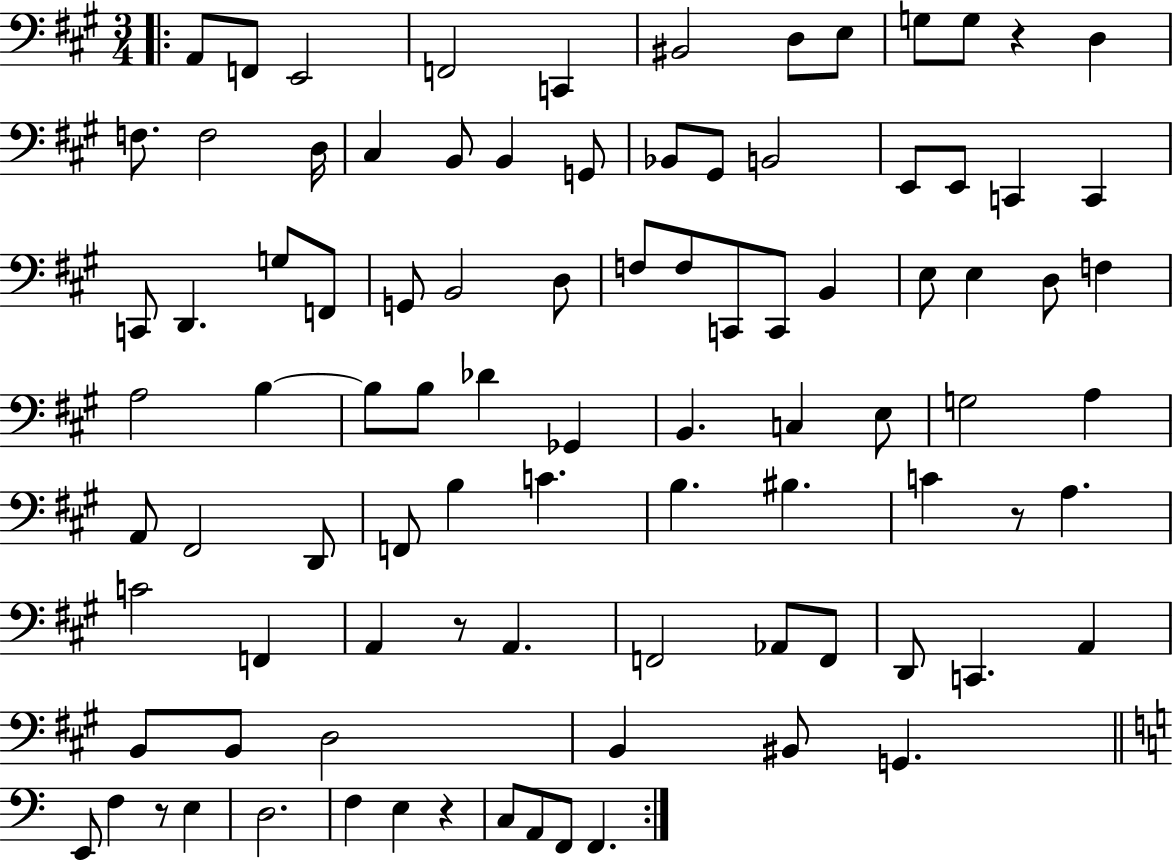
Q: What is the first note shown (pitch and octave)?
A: A2